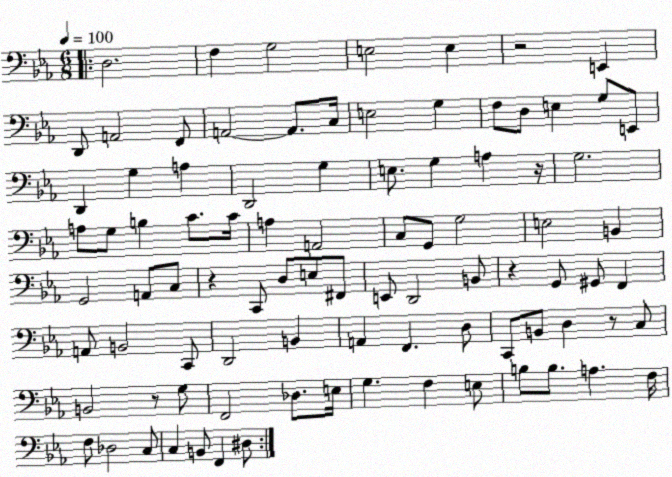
X:1
T:
M:6/8
L:1/8
Q:1/4=100
K:Eb clef=bass
|: D,6 | F,2 G,4 | =E,4 =E,2 | z4 =E,,2 |
D,, =A,,4 F,, | =A,,4- =A,,3/2 C,/2 | =E,4 G,2 | F, D, =E,2 G, =E,, |
D,,2 G,2 =A,2 | D,,4 G,2 | =E,3/2 G,2 =A,2 z/2 | G,6 |
=A, G, =B,2 C3/2 C/2 | =A,2 =A,,4 | C, G,, G,4 | =E,4 =B,,2 |
G,,4 =A,, C, | z2 C,, D, =E, ^F,, | =E,, D,,4 =B,, | z2 G,, ^G,, F,,2 |
=A,, =B,,4 C,, | D,,4 =B,,2 | =A,,2 F,,3 D, | C,, =B,, D,2 z C, |
=B,,4 z G, | F,,4 _D,3/2 =E,/2 | G,3 F,2 =E, | =B, =B,3/2 =A,3 F,/2 |
F, _D,4 C, | C,2 =B,, F,,2 ^D, :|